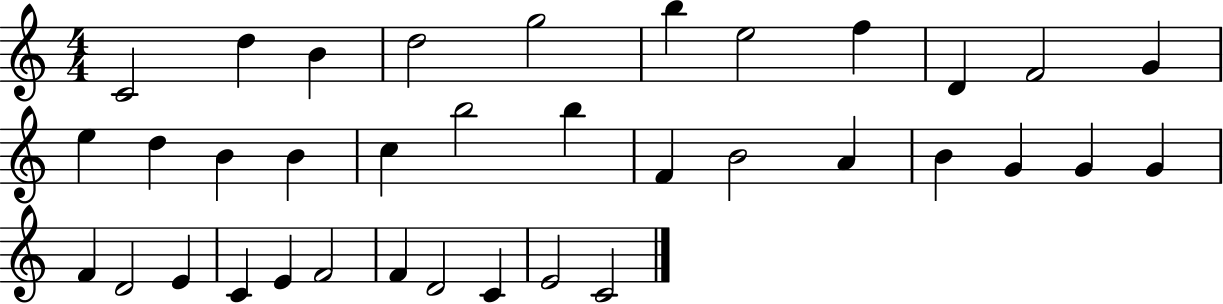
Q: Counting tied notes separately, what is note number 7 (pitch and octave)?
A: E5